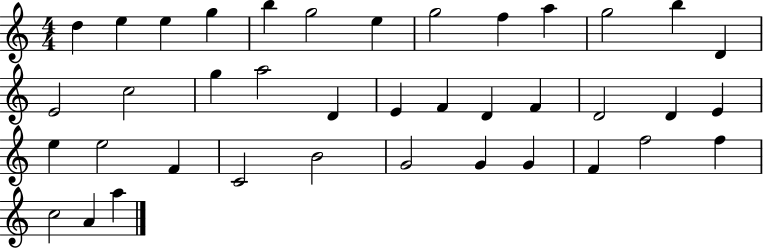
D5/q E5/q E5/q G5/q B5/q G5/h E5/q G5/h F5/q A5/q G5/h B5/q D4/q E4/h C5/h G5/q A5/h D4/q E4/q F4/q D4/q F4/q D4/h D4/q E4/q E5/q E5/h F4/q C4/h B4/h G4/h G4/q G4/q F4/q F5/h F5/q C5/h A4/q A5/q